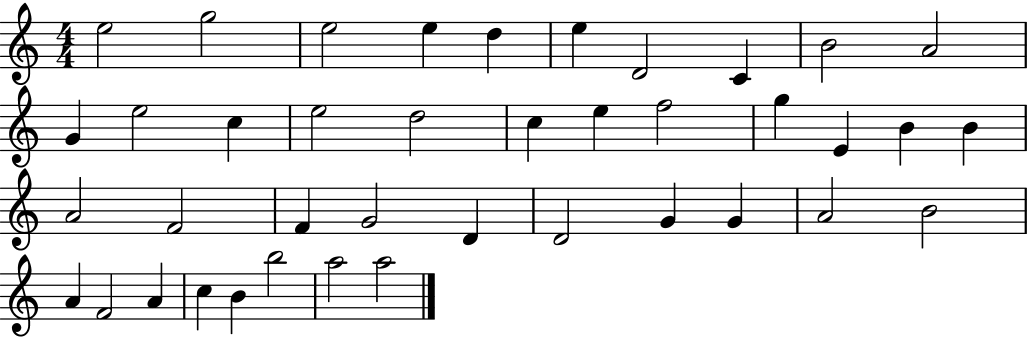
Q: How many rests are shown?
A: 0